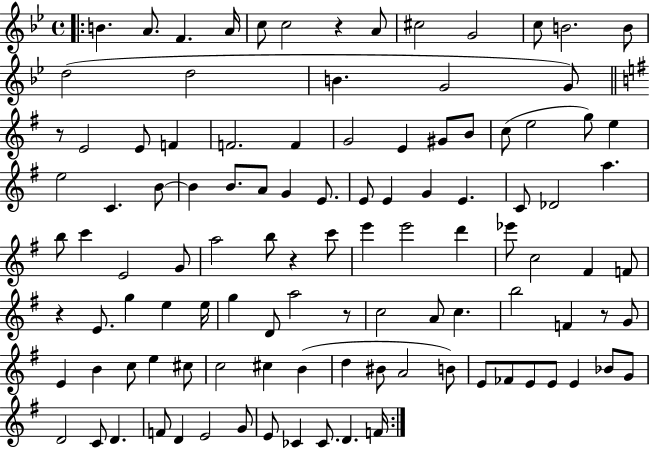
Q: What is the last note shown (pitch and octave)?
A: F4